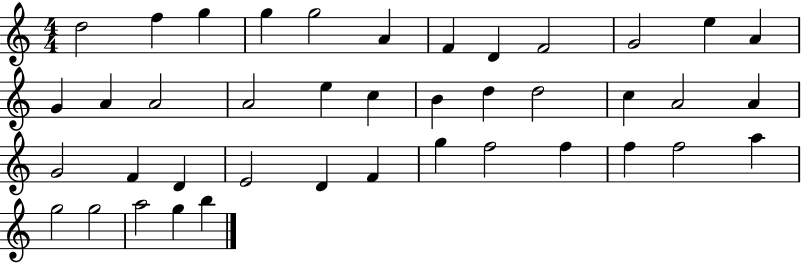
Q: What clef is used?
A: treble